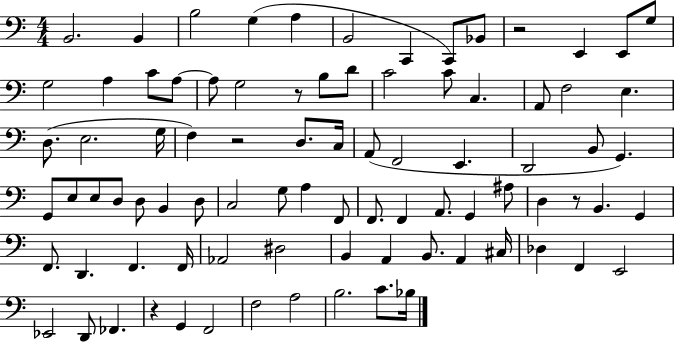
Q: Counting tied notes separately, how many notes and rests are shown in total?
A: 86